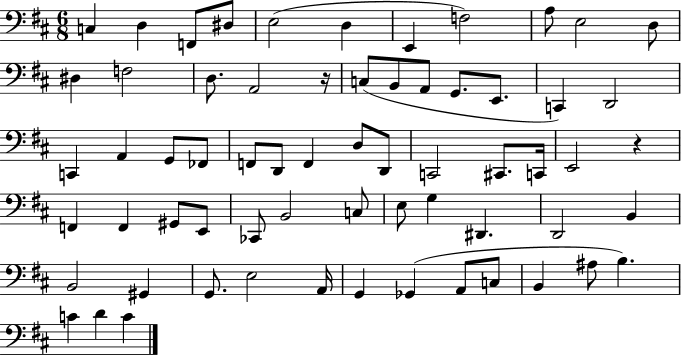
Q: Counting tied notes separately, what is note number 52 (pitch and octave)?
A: A2